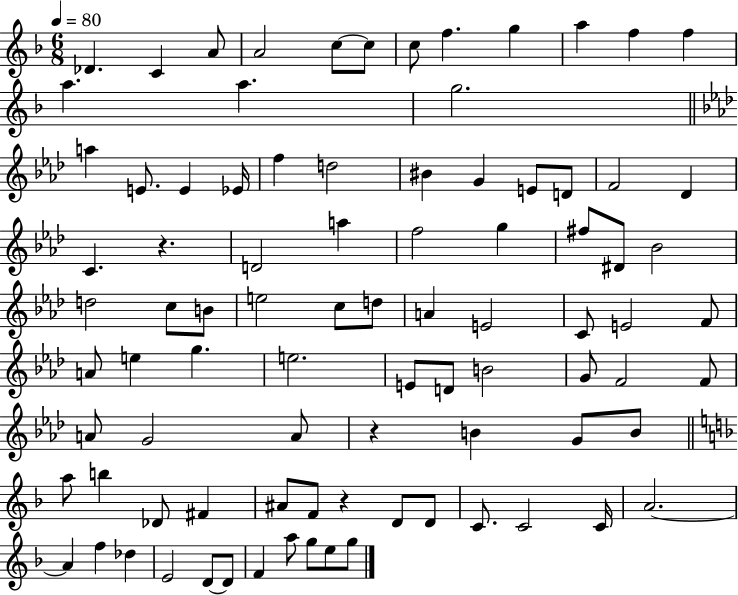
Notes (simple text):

Db4/q. C4/q A4/e A4/h C5/e C5/e C5/e F5/q. G5/q A5/q F5/q F5/q A5/q. A5/q. G5/h. A5/q E4/e. E4/q Eb4/s F5/q D5/h B#4/q G4/q E4/e D4/e F4/h Db4/q C4/q. R/q. D4/h A5/q F5/h G5/q F#5/e D#4/e Bb4/h D5/h C5/e B4/e E5/h C5/e D5/e A4/q E4/h C4/e E4/h F4/e A4/e E5/q G5/q. E5/h. E4/e D4/e B4/h G4/e F4/h F4/e A4/e G4/h A4/e R/q B4/q G4/e B4/e A5/e B5/q Db4/e F#4/q A#4/e F4/e R/q D4/e D4/e C4/e. C4/h C4/s A4/h. A4/q F5/q Db5/q E4/h D4/e D4/e F4/q A5/e G5/e E5/e G5/e